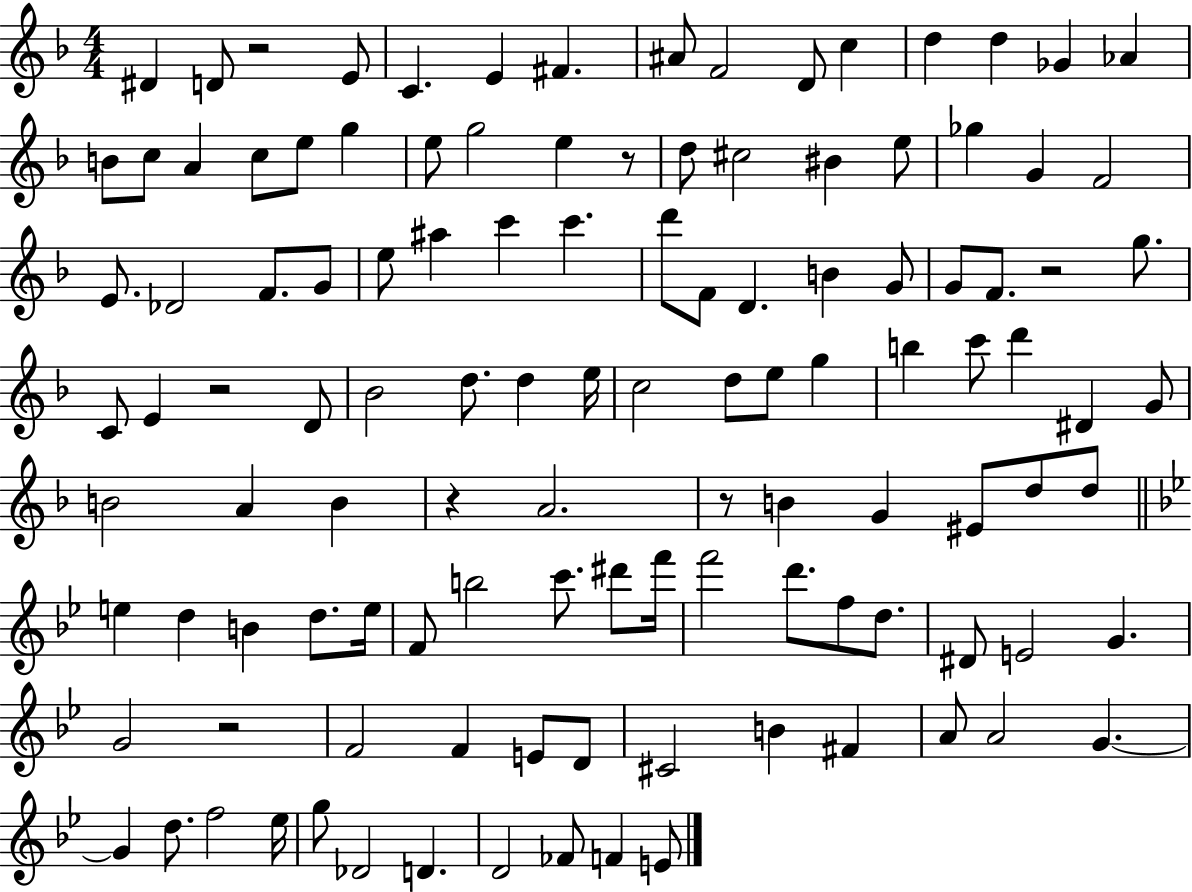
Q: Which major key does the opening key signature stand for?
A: F major